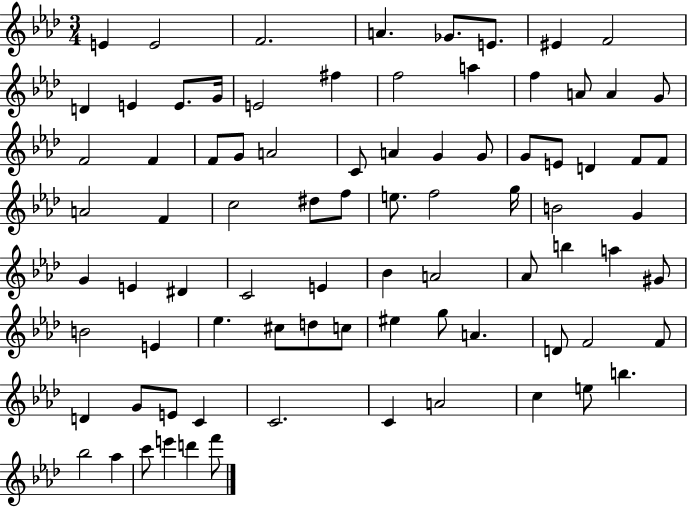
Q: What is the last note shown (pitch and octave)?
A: F6